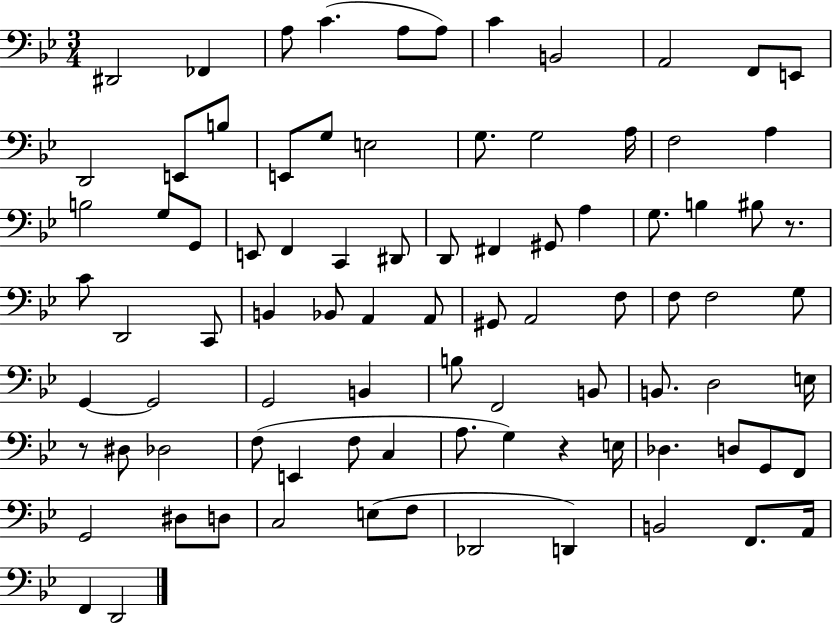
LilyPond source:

{
  \clef bass
  \numericTimeSignature
  \time 3/4
  \key bes \major
  dis,2 fes,4 | a8 c'4.( a8 a8) | c'4 b,2 | a,2 f,8 e,8 | \break d,2 e,8 b8 | e,8 g8 e2 | g8. g2 a16 | f2 a4 | \break b2 g8 g,8 | e,8 f,4 c,4 dis,8 | d,8 fis,4 gis,8 a4 | g8. b4 bis8 r8. | \break c'8 d,2 c,8 | b,4 bes,8 a,4 a,8 | gis,8 a,2 f8 | f8 f2 g8 | \break g,4~ g,2 | g,2 b,4 | b8 f,2 b,8 | b,8. d2 e16 | \break r8 dis8 des2 | f8( e,4 f8 c4 | a8. g4) r4 e16 | des4. d8 g,8 f,8 | \break g,2 dis8 d8 | c2 e8( f8 | des,2 d,4) | b,2 f,8. a,16 | \break f,4 d,2 | \bar "|."
}